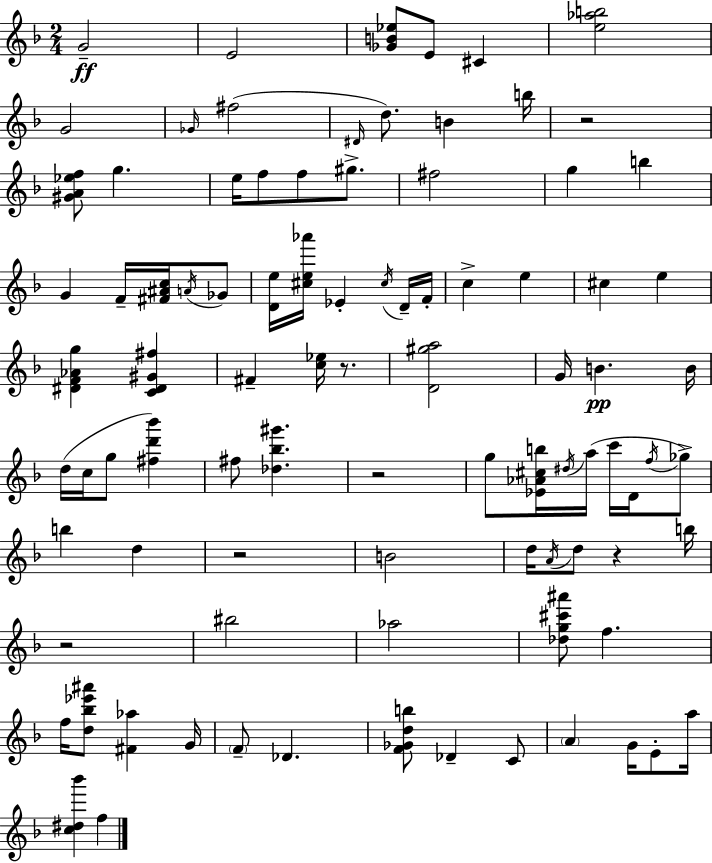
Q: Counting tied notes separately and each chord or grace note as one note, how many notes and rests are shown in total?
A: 91